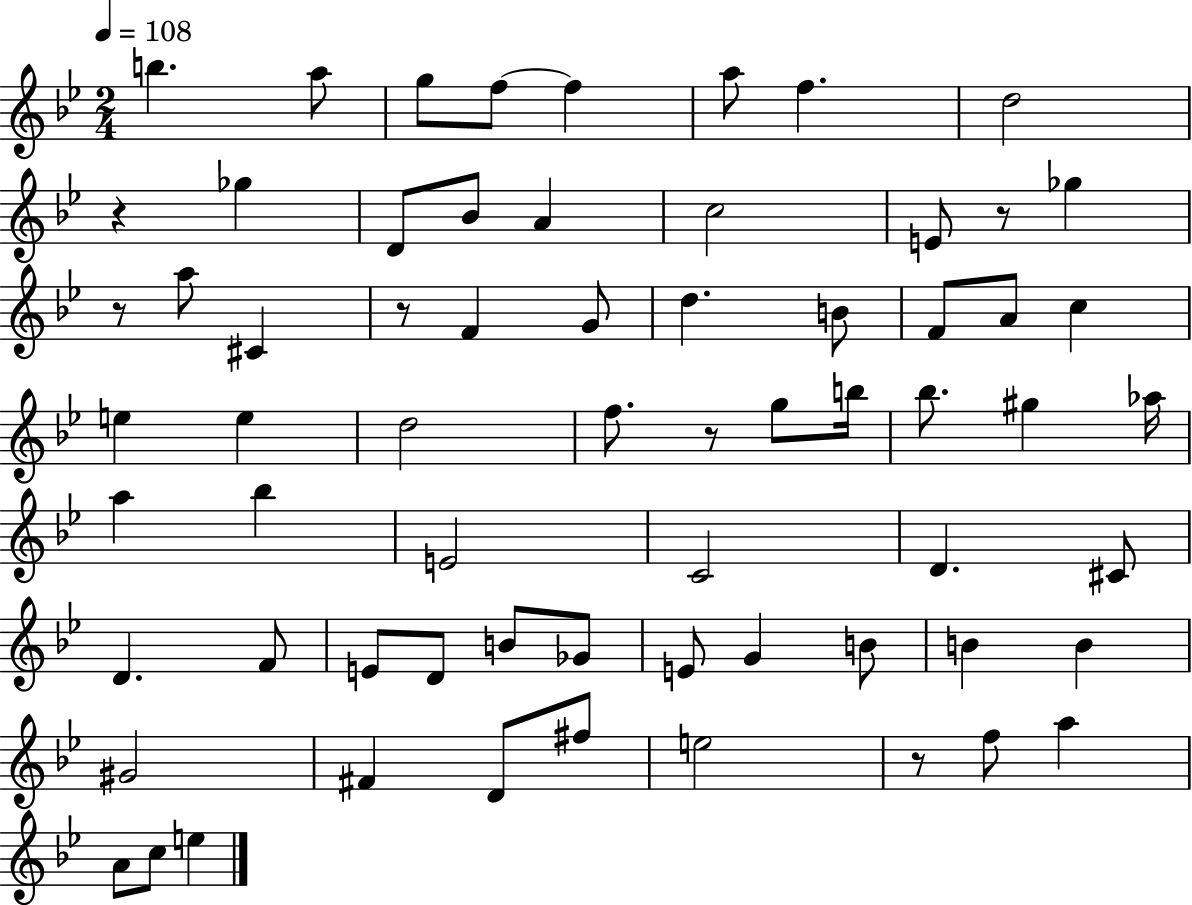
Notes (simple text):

B5/q. A5/e G5/e F5/e F5/q A5/e F5/q. D5/h R/q Gb5/q D4/e Bb4/e A4/q C5/h E4/e R/e Gb5/q R/e A5/e C#4/q R/e F4/q G4/e D5/q. B4/e F4/e A4/e C5/q E5/q E5/q D5/h F5/e. R/e G5/e B5/s Bb5/e. G#5/q Ab5/s A5/q Bb5/q E4/h C4/h D4/q. C#4/e D4/q. F4/e E4/e D4/e B4/e Gb4/e E4/e G4/q B4/e B4/q B4/q G#4/h F#4/q D4/e F#5/e E5/h R/e F5/e A5/q A4/e C5/e E5/q